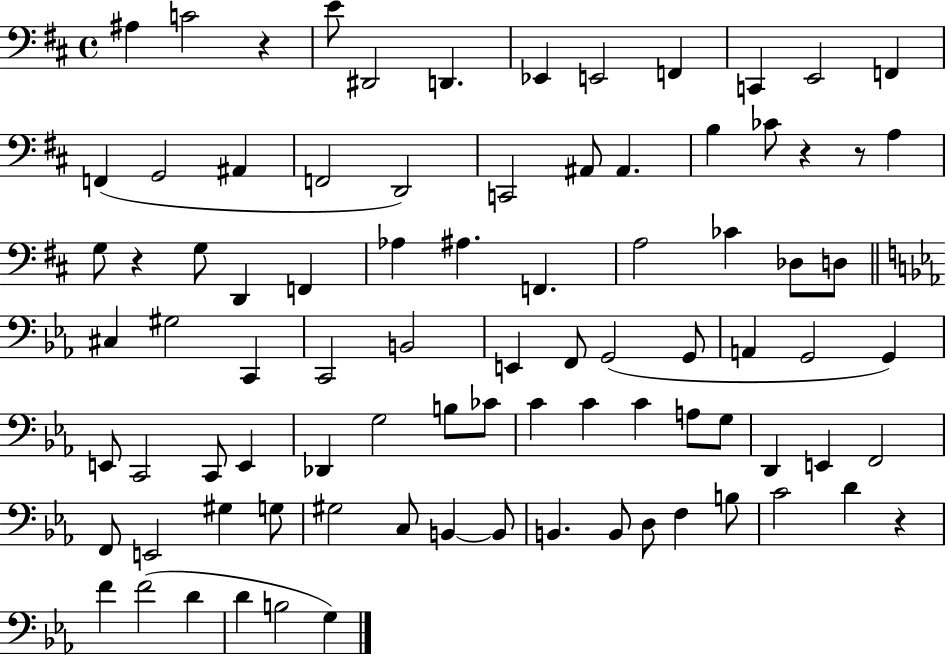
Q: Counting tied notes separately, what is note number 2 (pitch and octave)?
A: C4